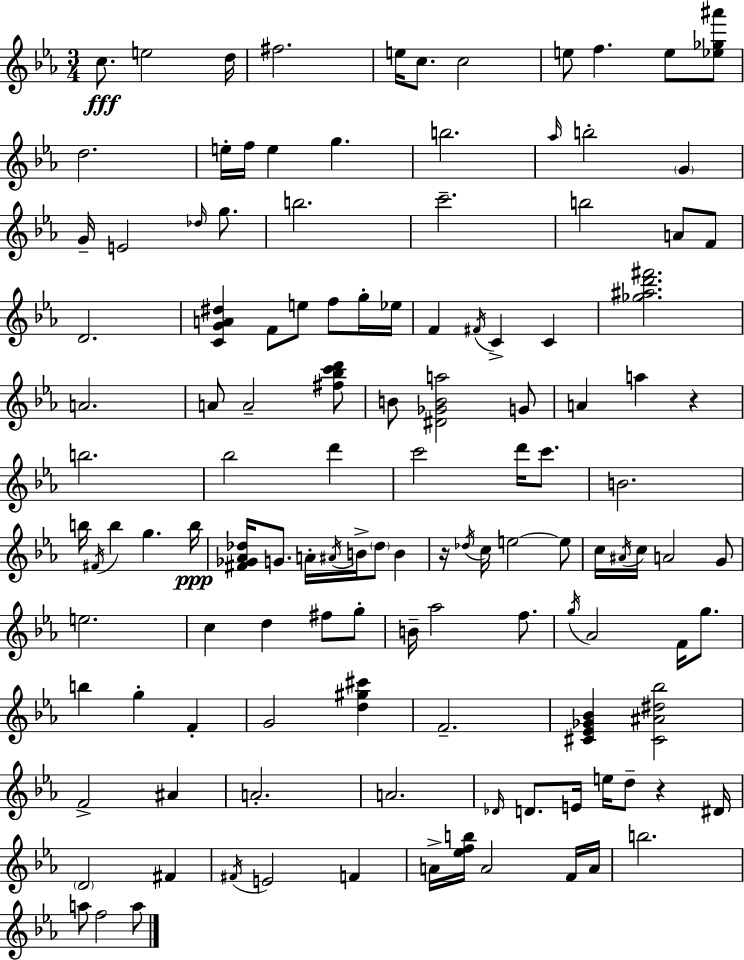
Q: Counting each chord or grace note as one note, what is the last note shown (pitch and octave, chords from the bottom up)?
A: A5